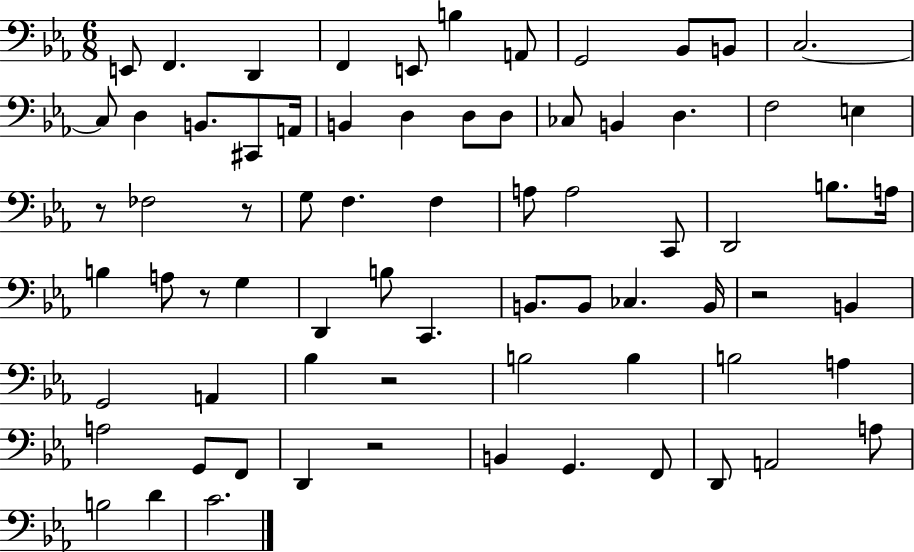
{
  \clef bass
  \numericTimeSignature
  \time 6/8
  \key ees \major
  e,8 f,4. d,4 | f,4 e,8 b4 a,8 | g,2 bes,8 b,8 | c2.~ | \break c8 d4 b,8. cis,8 a,16 | b,4 d4 d8 d8 | ces8 b,4 d4. | f2 e4 | \break r8 fes2 r8 | g8 f4. f4 | a8 a2 c,8 | d,2 b8. a16 | \break b4 a8 r8 g4 | d,4 b8 c,4. | b,8. b,8 ces4. b,16 | r2 b,4 | \break g,2 a,4 | bes4 r2 | b2 b4 | b2 a4 | \break a2 g,8 f,8 | d,4 r2 | b,4 g,4. f,8 | d,8 a,2 a8 | \break b2 d'4 | c'2. | \bar "|."
}